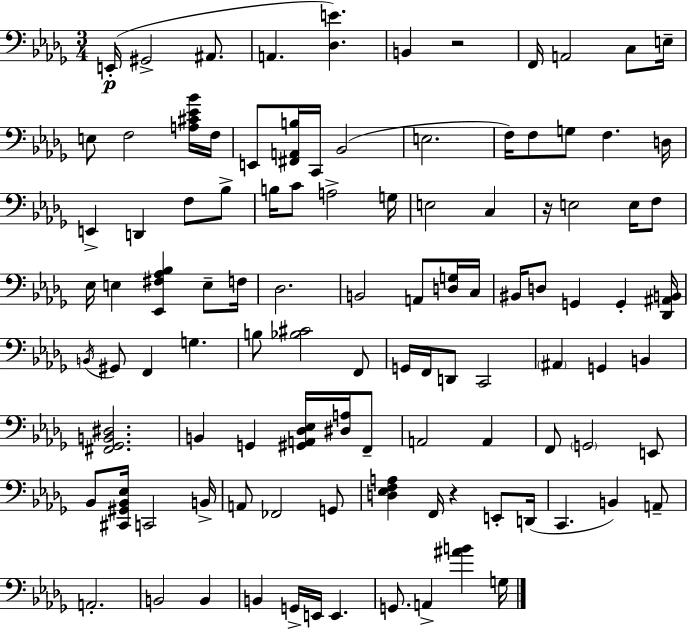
X:1
T:
M:3/4
L:1/8
K:Bbm clef=bass
(!p!.=E,,/2 !accent!^G,,4 ^A,,3/2 | =A,,3 [D,=E]3) | =B,,2 z4 | F,,/2 =A,,4 C, !tenuto!=E,/2 |
=E, F,4 [=A,^C_EB]/2 F,/2 | =E,, [^F,,=A,,=B,]/2 C,,/2 (_B,,4 | =E,6 | F,/2) F, =G, F,3 =D,/2 |
!accent!=E,,2 =D,,2 F, !accent!B, | =B,/2 C !accent!=A,4 =G,/2 | =E,4 C,2 | z/2 =E,4 =E,/2 F, |
E,/2 =E,2 [_E,,^F,A,B,]2 !tenuto!=E, =F,/2 | D,6 | =B,,4 =A,, [=D,=G,]/2 C,/2 | ^B,,/2 =D, =G,,2 .=G,,2 [_D,,^A,,=B,,]/2 |
{/=B,,/2} ^G,, F,,2 =G,3 | =B, [_B,^C]4 F,, | =G,,/2 F,,/2 =D,, C,,4 | ^A,,2 =G,,2 =B,,2 |
[^F,,G,,=B,,^D,]6 | =B,,2 =G,,2 [^G,,=A,,D,E,]/2 [^D,=A,]/2 !tenuto!F,, | =A,,4 =A,,2 | F,, =G,,4 =E,, |
B,, [^C,,^G,,B,,E,]/2 =C,,4 !accent!=B,,/2 | =A,, _F,,4 =G,, | [=D,E,F,=A,]2 F,,/2 z2 .=E,, (=D,,/2 | C,,3 =B,,2) !tenuto!=A,, |
.=A,,6 | =B,,4 =B,,2 | =B,,2 !accent!=G,,/2 =E,,/2 =E,,3 | =G,,3/2 !accent!=A,,2 [^A=B]2 =G,/2 |]